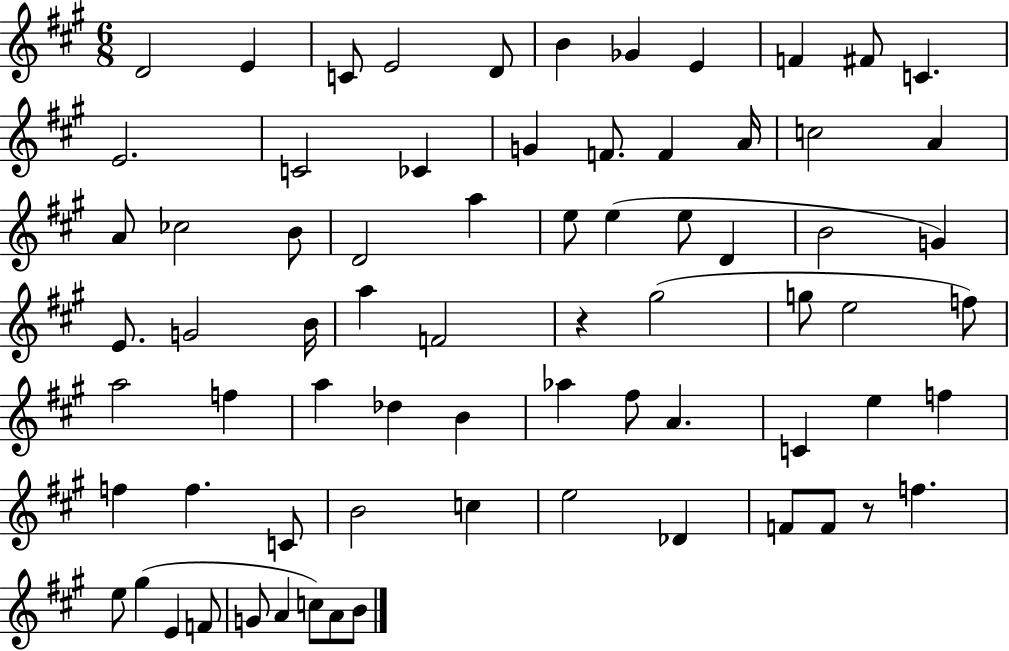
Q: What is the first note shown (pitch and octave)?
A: D4